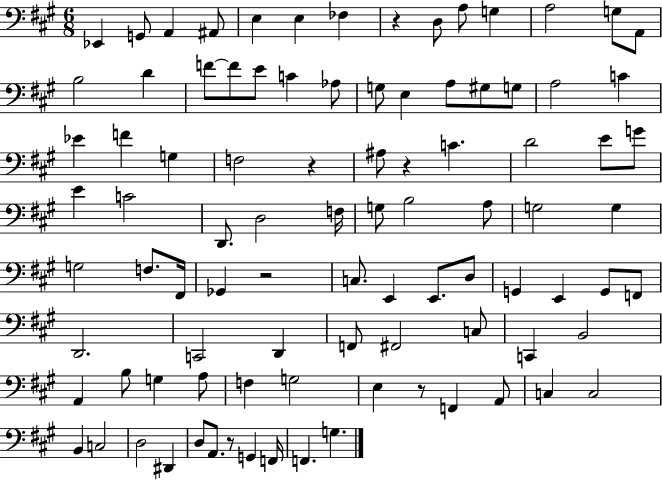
{
  \clef bass
  \numericTimeSignature
  \time 6/8
  \key a \major
  ees,4 g,8 a,4 ais,8 | e4 e4 fes4 | r4 d8 a8 g4 | a2 g8 a,8 | \break b2 d'4 | f'8~ f'8 e'8 c'4 aes8 | g8 e4 a8 gis8 g8 | a2 c'4 | \break ees'4 f'4 g4 | f2 r4 | ais8 r4 c'4. | d'2 e'8 g'8 | \break e'4 c'2 | d,8. d2 f16 | g8 b2 a8 | g2 g4 | \break g2 f8. fis,16 | ges,4 r2 | c8. e,4 e,8. d8 | g,4 e,4 g,8 f,8 | \break d,2. | c,2 d,4 | f,8 fis,2 c8 | c,4 b,2 | \break a,4 b8 g4 a8 | f4 g2 | e4 r8 f,4 a,8 | c4 c2 | \break b,4 c2 | d2 dis,4 | d8 a,8. r8 g,4 f,16 | f,4. g4. | \break \bar "|."
}